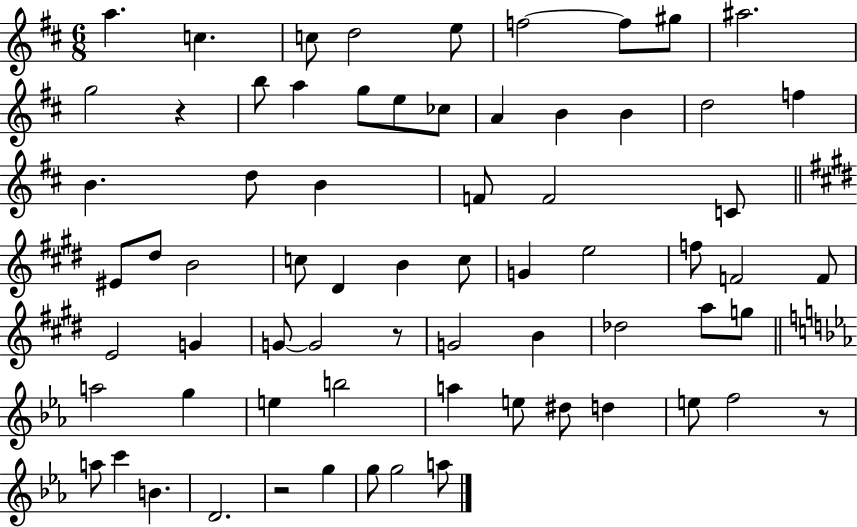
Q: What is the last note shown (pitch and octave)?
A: A5